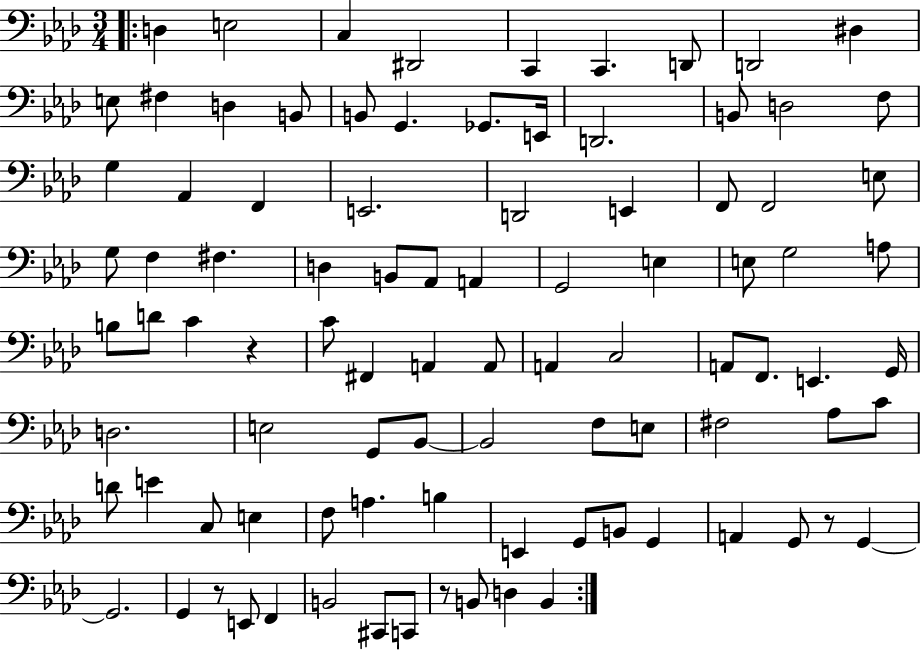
D3/q E3/h C3/q D#2/h C2/q C2/q. D2/e D2/h D#3/q E3/e F#3/q D3/q B2/e B2/e G2/q. Gb2/e. E2/s D2/h. B2/e D3/h F3/e G3/q Ab2/q F2/q E2/h. D2/h E2/q F2/e F2/h E3/e G3/e F3/q F#3/q. D3/q B2/e Ab2/e A2/q G2/h E3/q E3/e G3/h A3/e B3/e D4/e C4/q R/q C4/e F#2/q A2/q A2/e A2/q C3/h A2/e F2/e. E2/q. G2/s D3/h. E3/h G2/e Bb2/e Bb2/h F3/e E3/e F#3/h Ab3/e C4/e D4/e E4/q C3/e E3/q F3/e A3/q. B3/q E2/q G2/e B2/e G2/q A2/q G2/e R/e G2/q G2/h. G2/q R/e E2/e F2/q B2/h C#2/e C2/e R/e B2/e D3/q B2/q